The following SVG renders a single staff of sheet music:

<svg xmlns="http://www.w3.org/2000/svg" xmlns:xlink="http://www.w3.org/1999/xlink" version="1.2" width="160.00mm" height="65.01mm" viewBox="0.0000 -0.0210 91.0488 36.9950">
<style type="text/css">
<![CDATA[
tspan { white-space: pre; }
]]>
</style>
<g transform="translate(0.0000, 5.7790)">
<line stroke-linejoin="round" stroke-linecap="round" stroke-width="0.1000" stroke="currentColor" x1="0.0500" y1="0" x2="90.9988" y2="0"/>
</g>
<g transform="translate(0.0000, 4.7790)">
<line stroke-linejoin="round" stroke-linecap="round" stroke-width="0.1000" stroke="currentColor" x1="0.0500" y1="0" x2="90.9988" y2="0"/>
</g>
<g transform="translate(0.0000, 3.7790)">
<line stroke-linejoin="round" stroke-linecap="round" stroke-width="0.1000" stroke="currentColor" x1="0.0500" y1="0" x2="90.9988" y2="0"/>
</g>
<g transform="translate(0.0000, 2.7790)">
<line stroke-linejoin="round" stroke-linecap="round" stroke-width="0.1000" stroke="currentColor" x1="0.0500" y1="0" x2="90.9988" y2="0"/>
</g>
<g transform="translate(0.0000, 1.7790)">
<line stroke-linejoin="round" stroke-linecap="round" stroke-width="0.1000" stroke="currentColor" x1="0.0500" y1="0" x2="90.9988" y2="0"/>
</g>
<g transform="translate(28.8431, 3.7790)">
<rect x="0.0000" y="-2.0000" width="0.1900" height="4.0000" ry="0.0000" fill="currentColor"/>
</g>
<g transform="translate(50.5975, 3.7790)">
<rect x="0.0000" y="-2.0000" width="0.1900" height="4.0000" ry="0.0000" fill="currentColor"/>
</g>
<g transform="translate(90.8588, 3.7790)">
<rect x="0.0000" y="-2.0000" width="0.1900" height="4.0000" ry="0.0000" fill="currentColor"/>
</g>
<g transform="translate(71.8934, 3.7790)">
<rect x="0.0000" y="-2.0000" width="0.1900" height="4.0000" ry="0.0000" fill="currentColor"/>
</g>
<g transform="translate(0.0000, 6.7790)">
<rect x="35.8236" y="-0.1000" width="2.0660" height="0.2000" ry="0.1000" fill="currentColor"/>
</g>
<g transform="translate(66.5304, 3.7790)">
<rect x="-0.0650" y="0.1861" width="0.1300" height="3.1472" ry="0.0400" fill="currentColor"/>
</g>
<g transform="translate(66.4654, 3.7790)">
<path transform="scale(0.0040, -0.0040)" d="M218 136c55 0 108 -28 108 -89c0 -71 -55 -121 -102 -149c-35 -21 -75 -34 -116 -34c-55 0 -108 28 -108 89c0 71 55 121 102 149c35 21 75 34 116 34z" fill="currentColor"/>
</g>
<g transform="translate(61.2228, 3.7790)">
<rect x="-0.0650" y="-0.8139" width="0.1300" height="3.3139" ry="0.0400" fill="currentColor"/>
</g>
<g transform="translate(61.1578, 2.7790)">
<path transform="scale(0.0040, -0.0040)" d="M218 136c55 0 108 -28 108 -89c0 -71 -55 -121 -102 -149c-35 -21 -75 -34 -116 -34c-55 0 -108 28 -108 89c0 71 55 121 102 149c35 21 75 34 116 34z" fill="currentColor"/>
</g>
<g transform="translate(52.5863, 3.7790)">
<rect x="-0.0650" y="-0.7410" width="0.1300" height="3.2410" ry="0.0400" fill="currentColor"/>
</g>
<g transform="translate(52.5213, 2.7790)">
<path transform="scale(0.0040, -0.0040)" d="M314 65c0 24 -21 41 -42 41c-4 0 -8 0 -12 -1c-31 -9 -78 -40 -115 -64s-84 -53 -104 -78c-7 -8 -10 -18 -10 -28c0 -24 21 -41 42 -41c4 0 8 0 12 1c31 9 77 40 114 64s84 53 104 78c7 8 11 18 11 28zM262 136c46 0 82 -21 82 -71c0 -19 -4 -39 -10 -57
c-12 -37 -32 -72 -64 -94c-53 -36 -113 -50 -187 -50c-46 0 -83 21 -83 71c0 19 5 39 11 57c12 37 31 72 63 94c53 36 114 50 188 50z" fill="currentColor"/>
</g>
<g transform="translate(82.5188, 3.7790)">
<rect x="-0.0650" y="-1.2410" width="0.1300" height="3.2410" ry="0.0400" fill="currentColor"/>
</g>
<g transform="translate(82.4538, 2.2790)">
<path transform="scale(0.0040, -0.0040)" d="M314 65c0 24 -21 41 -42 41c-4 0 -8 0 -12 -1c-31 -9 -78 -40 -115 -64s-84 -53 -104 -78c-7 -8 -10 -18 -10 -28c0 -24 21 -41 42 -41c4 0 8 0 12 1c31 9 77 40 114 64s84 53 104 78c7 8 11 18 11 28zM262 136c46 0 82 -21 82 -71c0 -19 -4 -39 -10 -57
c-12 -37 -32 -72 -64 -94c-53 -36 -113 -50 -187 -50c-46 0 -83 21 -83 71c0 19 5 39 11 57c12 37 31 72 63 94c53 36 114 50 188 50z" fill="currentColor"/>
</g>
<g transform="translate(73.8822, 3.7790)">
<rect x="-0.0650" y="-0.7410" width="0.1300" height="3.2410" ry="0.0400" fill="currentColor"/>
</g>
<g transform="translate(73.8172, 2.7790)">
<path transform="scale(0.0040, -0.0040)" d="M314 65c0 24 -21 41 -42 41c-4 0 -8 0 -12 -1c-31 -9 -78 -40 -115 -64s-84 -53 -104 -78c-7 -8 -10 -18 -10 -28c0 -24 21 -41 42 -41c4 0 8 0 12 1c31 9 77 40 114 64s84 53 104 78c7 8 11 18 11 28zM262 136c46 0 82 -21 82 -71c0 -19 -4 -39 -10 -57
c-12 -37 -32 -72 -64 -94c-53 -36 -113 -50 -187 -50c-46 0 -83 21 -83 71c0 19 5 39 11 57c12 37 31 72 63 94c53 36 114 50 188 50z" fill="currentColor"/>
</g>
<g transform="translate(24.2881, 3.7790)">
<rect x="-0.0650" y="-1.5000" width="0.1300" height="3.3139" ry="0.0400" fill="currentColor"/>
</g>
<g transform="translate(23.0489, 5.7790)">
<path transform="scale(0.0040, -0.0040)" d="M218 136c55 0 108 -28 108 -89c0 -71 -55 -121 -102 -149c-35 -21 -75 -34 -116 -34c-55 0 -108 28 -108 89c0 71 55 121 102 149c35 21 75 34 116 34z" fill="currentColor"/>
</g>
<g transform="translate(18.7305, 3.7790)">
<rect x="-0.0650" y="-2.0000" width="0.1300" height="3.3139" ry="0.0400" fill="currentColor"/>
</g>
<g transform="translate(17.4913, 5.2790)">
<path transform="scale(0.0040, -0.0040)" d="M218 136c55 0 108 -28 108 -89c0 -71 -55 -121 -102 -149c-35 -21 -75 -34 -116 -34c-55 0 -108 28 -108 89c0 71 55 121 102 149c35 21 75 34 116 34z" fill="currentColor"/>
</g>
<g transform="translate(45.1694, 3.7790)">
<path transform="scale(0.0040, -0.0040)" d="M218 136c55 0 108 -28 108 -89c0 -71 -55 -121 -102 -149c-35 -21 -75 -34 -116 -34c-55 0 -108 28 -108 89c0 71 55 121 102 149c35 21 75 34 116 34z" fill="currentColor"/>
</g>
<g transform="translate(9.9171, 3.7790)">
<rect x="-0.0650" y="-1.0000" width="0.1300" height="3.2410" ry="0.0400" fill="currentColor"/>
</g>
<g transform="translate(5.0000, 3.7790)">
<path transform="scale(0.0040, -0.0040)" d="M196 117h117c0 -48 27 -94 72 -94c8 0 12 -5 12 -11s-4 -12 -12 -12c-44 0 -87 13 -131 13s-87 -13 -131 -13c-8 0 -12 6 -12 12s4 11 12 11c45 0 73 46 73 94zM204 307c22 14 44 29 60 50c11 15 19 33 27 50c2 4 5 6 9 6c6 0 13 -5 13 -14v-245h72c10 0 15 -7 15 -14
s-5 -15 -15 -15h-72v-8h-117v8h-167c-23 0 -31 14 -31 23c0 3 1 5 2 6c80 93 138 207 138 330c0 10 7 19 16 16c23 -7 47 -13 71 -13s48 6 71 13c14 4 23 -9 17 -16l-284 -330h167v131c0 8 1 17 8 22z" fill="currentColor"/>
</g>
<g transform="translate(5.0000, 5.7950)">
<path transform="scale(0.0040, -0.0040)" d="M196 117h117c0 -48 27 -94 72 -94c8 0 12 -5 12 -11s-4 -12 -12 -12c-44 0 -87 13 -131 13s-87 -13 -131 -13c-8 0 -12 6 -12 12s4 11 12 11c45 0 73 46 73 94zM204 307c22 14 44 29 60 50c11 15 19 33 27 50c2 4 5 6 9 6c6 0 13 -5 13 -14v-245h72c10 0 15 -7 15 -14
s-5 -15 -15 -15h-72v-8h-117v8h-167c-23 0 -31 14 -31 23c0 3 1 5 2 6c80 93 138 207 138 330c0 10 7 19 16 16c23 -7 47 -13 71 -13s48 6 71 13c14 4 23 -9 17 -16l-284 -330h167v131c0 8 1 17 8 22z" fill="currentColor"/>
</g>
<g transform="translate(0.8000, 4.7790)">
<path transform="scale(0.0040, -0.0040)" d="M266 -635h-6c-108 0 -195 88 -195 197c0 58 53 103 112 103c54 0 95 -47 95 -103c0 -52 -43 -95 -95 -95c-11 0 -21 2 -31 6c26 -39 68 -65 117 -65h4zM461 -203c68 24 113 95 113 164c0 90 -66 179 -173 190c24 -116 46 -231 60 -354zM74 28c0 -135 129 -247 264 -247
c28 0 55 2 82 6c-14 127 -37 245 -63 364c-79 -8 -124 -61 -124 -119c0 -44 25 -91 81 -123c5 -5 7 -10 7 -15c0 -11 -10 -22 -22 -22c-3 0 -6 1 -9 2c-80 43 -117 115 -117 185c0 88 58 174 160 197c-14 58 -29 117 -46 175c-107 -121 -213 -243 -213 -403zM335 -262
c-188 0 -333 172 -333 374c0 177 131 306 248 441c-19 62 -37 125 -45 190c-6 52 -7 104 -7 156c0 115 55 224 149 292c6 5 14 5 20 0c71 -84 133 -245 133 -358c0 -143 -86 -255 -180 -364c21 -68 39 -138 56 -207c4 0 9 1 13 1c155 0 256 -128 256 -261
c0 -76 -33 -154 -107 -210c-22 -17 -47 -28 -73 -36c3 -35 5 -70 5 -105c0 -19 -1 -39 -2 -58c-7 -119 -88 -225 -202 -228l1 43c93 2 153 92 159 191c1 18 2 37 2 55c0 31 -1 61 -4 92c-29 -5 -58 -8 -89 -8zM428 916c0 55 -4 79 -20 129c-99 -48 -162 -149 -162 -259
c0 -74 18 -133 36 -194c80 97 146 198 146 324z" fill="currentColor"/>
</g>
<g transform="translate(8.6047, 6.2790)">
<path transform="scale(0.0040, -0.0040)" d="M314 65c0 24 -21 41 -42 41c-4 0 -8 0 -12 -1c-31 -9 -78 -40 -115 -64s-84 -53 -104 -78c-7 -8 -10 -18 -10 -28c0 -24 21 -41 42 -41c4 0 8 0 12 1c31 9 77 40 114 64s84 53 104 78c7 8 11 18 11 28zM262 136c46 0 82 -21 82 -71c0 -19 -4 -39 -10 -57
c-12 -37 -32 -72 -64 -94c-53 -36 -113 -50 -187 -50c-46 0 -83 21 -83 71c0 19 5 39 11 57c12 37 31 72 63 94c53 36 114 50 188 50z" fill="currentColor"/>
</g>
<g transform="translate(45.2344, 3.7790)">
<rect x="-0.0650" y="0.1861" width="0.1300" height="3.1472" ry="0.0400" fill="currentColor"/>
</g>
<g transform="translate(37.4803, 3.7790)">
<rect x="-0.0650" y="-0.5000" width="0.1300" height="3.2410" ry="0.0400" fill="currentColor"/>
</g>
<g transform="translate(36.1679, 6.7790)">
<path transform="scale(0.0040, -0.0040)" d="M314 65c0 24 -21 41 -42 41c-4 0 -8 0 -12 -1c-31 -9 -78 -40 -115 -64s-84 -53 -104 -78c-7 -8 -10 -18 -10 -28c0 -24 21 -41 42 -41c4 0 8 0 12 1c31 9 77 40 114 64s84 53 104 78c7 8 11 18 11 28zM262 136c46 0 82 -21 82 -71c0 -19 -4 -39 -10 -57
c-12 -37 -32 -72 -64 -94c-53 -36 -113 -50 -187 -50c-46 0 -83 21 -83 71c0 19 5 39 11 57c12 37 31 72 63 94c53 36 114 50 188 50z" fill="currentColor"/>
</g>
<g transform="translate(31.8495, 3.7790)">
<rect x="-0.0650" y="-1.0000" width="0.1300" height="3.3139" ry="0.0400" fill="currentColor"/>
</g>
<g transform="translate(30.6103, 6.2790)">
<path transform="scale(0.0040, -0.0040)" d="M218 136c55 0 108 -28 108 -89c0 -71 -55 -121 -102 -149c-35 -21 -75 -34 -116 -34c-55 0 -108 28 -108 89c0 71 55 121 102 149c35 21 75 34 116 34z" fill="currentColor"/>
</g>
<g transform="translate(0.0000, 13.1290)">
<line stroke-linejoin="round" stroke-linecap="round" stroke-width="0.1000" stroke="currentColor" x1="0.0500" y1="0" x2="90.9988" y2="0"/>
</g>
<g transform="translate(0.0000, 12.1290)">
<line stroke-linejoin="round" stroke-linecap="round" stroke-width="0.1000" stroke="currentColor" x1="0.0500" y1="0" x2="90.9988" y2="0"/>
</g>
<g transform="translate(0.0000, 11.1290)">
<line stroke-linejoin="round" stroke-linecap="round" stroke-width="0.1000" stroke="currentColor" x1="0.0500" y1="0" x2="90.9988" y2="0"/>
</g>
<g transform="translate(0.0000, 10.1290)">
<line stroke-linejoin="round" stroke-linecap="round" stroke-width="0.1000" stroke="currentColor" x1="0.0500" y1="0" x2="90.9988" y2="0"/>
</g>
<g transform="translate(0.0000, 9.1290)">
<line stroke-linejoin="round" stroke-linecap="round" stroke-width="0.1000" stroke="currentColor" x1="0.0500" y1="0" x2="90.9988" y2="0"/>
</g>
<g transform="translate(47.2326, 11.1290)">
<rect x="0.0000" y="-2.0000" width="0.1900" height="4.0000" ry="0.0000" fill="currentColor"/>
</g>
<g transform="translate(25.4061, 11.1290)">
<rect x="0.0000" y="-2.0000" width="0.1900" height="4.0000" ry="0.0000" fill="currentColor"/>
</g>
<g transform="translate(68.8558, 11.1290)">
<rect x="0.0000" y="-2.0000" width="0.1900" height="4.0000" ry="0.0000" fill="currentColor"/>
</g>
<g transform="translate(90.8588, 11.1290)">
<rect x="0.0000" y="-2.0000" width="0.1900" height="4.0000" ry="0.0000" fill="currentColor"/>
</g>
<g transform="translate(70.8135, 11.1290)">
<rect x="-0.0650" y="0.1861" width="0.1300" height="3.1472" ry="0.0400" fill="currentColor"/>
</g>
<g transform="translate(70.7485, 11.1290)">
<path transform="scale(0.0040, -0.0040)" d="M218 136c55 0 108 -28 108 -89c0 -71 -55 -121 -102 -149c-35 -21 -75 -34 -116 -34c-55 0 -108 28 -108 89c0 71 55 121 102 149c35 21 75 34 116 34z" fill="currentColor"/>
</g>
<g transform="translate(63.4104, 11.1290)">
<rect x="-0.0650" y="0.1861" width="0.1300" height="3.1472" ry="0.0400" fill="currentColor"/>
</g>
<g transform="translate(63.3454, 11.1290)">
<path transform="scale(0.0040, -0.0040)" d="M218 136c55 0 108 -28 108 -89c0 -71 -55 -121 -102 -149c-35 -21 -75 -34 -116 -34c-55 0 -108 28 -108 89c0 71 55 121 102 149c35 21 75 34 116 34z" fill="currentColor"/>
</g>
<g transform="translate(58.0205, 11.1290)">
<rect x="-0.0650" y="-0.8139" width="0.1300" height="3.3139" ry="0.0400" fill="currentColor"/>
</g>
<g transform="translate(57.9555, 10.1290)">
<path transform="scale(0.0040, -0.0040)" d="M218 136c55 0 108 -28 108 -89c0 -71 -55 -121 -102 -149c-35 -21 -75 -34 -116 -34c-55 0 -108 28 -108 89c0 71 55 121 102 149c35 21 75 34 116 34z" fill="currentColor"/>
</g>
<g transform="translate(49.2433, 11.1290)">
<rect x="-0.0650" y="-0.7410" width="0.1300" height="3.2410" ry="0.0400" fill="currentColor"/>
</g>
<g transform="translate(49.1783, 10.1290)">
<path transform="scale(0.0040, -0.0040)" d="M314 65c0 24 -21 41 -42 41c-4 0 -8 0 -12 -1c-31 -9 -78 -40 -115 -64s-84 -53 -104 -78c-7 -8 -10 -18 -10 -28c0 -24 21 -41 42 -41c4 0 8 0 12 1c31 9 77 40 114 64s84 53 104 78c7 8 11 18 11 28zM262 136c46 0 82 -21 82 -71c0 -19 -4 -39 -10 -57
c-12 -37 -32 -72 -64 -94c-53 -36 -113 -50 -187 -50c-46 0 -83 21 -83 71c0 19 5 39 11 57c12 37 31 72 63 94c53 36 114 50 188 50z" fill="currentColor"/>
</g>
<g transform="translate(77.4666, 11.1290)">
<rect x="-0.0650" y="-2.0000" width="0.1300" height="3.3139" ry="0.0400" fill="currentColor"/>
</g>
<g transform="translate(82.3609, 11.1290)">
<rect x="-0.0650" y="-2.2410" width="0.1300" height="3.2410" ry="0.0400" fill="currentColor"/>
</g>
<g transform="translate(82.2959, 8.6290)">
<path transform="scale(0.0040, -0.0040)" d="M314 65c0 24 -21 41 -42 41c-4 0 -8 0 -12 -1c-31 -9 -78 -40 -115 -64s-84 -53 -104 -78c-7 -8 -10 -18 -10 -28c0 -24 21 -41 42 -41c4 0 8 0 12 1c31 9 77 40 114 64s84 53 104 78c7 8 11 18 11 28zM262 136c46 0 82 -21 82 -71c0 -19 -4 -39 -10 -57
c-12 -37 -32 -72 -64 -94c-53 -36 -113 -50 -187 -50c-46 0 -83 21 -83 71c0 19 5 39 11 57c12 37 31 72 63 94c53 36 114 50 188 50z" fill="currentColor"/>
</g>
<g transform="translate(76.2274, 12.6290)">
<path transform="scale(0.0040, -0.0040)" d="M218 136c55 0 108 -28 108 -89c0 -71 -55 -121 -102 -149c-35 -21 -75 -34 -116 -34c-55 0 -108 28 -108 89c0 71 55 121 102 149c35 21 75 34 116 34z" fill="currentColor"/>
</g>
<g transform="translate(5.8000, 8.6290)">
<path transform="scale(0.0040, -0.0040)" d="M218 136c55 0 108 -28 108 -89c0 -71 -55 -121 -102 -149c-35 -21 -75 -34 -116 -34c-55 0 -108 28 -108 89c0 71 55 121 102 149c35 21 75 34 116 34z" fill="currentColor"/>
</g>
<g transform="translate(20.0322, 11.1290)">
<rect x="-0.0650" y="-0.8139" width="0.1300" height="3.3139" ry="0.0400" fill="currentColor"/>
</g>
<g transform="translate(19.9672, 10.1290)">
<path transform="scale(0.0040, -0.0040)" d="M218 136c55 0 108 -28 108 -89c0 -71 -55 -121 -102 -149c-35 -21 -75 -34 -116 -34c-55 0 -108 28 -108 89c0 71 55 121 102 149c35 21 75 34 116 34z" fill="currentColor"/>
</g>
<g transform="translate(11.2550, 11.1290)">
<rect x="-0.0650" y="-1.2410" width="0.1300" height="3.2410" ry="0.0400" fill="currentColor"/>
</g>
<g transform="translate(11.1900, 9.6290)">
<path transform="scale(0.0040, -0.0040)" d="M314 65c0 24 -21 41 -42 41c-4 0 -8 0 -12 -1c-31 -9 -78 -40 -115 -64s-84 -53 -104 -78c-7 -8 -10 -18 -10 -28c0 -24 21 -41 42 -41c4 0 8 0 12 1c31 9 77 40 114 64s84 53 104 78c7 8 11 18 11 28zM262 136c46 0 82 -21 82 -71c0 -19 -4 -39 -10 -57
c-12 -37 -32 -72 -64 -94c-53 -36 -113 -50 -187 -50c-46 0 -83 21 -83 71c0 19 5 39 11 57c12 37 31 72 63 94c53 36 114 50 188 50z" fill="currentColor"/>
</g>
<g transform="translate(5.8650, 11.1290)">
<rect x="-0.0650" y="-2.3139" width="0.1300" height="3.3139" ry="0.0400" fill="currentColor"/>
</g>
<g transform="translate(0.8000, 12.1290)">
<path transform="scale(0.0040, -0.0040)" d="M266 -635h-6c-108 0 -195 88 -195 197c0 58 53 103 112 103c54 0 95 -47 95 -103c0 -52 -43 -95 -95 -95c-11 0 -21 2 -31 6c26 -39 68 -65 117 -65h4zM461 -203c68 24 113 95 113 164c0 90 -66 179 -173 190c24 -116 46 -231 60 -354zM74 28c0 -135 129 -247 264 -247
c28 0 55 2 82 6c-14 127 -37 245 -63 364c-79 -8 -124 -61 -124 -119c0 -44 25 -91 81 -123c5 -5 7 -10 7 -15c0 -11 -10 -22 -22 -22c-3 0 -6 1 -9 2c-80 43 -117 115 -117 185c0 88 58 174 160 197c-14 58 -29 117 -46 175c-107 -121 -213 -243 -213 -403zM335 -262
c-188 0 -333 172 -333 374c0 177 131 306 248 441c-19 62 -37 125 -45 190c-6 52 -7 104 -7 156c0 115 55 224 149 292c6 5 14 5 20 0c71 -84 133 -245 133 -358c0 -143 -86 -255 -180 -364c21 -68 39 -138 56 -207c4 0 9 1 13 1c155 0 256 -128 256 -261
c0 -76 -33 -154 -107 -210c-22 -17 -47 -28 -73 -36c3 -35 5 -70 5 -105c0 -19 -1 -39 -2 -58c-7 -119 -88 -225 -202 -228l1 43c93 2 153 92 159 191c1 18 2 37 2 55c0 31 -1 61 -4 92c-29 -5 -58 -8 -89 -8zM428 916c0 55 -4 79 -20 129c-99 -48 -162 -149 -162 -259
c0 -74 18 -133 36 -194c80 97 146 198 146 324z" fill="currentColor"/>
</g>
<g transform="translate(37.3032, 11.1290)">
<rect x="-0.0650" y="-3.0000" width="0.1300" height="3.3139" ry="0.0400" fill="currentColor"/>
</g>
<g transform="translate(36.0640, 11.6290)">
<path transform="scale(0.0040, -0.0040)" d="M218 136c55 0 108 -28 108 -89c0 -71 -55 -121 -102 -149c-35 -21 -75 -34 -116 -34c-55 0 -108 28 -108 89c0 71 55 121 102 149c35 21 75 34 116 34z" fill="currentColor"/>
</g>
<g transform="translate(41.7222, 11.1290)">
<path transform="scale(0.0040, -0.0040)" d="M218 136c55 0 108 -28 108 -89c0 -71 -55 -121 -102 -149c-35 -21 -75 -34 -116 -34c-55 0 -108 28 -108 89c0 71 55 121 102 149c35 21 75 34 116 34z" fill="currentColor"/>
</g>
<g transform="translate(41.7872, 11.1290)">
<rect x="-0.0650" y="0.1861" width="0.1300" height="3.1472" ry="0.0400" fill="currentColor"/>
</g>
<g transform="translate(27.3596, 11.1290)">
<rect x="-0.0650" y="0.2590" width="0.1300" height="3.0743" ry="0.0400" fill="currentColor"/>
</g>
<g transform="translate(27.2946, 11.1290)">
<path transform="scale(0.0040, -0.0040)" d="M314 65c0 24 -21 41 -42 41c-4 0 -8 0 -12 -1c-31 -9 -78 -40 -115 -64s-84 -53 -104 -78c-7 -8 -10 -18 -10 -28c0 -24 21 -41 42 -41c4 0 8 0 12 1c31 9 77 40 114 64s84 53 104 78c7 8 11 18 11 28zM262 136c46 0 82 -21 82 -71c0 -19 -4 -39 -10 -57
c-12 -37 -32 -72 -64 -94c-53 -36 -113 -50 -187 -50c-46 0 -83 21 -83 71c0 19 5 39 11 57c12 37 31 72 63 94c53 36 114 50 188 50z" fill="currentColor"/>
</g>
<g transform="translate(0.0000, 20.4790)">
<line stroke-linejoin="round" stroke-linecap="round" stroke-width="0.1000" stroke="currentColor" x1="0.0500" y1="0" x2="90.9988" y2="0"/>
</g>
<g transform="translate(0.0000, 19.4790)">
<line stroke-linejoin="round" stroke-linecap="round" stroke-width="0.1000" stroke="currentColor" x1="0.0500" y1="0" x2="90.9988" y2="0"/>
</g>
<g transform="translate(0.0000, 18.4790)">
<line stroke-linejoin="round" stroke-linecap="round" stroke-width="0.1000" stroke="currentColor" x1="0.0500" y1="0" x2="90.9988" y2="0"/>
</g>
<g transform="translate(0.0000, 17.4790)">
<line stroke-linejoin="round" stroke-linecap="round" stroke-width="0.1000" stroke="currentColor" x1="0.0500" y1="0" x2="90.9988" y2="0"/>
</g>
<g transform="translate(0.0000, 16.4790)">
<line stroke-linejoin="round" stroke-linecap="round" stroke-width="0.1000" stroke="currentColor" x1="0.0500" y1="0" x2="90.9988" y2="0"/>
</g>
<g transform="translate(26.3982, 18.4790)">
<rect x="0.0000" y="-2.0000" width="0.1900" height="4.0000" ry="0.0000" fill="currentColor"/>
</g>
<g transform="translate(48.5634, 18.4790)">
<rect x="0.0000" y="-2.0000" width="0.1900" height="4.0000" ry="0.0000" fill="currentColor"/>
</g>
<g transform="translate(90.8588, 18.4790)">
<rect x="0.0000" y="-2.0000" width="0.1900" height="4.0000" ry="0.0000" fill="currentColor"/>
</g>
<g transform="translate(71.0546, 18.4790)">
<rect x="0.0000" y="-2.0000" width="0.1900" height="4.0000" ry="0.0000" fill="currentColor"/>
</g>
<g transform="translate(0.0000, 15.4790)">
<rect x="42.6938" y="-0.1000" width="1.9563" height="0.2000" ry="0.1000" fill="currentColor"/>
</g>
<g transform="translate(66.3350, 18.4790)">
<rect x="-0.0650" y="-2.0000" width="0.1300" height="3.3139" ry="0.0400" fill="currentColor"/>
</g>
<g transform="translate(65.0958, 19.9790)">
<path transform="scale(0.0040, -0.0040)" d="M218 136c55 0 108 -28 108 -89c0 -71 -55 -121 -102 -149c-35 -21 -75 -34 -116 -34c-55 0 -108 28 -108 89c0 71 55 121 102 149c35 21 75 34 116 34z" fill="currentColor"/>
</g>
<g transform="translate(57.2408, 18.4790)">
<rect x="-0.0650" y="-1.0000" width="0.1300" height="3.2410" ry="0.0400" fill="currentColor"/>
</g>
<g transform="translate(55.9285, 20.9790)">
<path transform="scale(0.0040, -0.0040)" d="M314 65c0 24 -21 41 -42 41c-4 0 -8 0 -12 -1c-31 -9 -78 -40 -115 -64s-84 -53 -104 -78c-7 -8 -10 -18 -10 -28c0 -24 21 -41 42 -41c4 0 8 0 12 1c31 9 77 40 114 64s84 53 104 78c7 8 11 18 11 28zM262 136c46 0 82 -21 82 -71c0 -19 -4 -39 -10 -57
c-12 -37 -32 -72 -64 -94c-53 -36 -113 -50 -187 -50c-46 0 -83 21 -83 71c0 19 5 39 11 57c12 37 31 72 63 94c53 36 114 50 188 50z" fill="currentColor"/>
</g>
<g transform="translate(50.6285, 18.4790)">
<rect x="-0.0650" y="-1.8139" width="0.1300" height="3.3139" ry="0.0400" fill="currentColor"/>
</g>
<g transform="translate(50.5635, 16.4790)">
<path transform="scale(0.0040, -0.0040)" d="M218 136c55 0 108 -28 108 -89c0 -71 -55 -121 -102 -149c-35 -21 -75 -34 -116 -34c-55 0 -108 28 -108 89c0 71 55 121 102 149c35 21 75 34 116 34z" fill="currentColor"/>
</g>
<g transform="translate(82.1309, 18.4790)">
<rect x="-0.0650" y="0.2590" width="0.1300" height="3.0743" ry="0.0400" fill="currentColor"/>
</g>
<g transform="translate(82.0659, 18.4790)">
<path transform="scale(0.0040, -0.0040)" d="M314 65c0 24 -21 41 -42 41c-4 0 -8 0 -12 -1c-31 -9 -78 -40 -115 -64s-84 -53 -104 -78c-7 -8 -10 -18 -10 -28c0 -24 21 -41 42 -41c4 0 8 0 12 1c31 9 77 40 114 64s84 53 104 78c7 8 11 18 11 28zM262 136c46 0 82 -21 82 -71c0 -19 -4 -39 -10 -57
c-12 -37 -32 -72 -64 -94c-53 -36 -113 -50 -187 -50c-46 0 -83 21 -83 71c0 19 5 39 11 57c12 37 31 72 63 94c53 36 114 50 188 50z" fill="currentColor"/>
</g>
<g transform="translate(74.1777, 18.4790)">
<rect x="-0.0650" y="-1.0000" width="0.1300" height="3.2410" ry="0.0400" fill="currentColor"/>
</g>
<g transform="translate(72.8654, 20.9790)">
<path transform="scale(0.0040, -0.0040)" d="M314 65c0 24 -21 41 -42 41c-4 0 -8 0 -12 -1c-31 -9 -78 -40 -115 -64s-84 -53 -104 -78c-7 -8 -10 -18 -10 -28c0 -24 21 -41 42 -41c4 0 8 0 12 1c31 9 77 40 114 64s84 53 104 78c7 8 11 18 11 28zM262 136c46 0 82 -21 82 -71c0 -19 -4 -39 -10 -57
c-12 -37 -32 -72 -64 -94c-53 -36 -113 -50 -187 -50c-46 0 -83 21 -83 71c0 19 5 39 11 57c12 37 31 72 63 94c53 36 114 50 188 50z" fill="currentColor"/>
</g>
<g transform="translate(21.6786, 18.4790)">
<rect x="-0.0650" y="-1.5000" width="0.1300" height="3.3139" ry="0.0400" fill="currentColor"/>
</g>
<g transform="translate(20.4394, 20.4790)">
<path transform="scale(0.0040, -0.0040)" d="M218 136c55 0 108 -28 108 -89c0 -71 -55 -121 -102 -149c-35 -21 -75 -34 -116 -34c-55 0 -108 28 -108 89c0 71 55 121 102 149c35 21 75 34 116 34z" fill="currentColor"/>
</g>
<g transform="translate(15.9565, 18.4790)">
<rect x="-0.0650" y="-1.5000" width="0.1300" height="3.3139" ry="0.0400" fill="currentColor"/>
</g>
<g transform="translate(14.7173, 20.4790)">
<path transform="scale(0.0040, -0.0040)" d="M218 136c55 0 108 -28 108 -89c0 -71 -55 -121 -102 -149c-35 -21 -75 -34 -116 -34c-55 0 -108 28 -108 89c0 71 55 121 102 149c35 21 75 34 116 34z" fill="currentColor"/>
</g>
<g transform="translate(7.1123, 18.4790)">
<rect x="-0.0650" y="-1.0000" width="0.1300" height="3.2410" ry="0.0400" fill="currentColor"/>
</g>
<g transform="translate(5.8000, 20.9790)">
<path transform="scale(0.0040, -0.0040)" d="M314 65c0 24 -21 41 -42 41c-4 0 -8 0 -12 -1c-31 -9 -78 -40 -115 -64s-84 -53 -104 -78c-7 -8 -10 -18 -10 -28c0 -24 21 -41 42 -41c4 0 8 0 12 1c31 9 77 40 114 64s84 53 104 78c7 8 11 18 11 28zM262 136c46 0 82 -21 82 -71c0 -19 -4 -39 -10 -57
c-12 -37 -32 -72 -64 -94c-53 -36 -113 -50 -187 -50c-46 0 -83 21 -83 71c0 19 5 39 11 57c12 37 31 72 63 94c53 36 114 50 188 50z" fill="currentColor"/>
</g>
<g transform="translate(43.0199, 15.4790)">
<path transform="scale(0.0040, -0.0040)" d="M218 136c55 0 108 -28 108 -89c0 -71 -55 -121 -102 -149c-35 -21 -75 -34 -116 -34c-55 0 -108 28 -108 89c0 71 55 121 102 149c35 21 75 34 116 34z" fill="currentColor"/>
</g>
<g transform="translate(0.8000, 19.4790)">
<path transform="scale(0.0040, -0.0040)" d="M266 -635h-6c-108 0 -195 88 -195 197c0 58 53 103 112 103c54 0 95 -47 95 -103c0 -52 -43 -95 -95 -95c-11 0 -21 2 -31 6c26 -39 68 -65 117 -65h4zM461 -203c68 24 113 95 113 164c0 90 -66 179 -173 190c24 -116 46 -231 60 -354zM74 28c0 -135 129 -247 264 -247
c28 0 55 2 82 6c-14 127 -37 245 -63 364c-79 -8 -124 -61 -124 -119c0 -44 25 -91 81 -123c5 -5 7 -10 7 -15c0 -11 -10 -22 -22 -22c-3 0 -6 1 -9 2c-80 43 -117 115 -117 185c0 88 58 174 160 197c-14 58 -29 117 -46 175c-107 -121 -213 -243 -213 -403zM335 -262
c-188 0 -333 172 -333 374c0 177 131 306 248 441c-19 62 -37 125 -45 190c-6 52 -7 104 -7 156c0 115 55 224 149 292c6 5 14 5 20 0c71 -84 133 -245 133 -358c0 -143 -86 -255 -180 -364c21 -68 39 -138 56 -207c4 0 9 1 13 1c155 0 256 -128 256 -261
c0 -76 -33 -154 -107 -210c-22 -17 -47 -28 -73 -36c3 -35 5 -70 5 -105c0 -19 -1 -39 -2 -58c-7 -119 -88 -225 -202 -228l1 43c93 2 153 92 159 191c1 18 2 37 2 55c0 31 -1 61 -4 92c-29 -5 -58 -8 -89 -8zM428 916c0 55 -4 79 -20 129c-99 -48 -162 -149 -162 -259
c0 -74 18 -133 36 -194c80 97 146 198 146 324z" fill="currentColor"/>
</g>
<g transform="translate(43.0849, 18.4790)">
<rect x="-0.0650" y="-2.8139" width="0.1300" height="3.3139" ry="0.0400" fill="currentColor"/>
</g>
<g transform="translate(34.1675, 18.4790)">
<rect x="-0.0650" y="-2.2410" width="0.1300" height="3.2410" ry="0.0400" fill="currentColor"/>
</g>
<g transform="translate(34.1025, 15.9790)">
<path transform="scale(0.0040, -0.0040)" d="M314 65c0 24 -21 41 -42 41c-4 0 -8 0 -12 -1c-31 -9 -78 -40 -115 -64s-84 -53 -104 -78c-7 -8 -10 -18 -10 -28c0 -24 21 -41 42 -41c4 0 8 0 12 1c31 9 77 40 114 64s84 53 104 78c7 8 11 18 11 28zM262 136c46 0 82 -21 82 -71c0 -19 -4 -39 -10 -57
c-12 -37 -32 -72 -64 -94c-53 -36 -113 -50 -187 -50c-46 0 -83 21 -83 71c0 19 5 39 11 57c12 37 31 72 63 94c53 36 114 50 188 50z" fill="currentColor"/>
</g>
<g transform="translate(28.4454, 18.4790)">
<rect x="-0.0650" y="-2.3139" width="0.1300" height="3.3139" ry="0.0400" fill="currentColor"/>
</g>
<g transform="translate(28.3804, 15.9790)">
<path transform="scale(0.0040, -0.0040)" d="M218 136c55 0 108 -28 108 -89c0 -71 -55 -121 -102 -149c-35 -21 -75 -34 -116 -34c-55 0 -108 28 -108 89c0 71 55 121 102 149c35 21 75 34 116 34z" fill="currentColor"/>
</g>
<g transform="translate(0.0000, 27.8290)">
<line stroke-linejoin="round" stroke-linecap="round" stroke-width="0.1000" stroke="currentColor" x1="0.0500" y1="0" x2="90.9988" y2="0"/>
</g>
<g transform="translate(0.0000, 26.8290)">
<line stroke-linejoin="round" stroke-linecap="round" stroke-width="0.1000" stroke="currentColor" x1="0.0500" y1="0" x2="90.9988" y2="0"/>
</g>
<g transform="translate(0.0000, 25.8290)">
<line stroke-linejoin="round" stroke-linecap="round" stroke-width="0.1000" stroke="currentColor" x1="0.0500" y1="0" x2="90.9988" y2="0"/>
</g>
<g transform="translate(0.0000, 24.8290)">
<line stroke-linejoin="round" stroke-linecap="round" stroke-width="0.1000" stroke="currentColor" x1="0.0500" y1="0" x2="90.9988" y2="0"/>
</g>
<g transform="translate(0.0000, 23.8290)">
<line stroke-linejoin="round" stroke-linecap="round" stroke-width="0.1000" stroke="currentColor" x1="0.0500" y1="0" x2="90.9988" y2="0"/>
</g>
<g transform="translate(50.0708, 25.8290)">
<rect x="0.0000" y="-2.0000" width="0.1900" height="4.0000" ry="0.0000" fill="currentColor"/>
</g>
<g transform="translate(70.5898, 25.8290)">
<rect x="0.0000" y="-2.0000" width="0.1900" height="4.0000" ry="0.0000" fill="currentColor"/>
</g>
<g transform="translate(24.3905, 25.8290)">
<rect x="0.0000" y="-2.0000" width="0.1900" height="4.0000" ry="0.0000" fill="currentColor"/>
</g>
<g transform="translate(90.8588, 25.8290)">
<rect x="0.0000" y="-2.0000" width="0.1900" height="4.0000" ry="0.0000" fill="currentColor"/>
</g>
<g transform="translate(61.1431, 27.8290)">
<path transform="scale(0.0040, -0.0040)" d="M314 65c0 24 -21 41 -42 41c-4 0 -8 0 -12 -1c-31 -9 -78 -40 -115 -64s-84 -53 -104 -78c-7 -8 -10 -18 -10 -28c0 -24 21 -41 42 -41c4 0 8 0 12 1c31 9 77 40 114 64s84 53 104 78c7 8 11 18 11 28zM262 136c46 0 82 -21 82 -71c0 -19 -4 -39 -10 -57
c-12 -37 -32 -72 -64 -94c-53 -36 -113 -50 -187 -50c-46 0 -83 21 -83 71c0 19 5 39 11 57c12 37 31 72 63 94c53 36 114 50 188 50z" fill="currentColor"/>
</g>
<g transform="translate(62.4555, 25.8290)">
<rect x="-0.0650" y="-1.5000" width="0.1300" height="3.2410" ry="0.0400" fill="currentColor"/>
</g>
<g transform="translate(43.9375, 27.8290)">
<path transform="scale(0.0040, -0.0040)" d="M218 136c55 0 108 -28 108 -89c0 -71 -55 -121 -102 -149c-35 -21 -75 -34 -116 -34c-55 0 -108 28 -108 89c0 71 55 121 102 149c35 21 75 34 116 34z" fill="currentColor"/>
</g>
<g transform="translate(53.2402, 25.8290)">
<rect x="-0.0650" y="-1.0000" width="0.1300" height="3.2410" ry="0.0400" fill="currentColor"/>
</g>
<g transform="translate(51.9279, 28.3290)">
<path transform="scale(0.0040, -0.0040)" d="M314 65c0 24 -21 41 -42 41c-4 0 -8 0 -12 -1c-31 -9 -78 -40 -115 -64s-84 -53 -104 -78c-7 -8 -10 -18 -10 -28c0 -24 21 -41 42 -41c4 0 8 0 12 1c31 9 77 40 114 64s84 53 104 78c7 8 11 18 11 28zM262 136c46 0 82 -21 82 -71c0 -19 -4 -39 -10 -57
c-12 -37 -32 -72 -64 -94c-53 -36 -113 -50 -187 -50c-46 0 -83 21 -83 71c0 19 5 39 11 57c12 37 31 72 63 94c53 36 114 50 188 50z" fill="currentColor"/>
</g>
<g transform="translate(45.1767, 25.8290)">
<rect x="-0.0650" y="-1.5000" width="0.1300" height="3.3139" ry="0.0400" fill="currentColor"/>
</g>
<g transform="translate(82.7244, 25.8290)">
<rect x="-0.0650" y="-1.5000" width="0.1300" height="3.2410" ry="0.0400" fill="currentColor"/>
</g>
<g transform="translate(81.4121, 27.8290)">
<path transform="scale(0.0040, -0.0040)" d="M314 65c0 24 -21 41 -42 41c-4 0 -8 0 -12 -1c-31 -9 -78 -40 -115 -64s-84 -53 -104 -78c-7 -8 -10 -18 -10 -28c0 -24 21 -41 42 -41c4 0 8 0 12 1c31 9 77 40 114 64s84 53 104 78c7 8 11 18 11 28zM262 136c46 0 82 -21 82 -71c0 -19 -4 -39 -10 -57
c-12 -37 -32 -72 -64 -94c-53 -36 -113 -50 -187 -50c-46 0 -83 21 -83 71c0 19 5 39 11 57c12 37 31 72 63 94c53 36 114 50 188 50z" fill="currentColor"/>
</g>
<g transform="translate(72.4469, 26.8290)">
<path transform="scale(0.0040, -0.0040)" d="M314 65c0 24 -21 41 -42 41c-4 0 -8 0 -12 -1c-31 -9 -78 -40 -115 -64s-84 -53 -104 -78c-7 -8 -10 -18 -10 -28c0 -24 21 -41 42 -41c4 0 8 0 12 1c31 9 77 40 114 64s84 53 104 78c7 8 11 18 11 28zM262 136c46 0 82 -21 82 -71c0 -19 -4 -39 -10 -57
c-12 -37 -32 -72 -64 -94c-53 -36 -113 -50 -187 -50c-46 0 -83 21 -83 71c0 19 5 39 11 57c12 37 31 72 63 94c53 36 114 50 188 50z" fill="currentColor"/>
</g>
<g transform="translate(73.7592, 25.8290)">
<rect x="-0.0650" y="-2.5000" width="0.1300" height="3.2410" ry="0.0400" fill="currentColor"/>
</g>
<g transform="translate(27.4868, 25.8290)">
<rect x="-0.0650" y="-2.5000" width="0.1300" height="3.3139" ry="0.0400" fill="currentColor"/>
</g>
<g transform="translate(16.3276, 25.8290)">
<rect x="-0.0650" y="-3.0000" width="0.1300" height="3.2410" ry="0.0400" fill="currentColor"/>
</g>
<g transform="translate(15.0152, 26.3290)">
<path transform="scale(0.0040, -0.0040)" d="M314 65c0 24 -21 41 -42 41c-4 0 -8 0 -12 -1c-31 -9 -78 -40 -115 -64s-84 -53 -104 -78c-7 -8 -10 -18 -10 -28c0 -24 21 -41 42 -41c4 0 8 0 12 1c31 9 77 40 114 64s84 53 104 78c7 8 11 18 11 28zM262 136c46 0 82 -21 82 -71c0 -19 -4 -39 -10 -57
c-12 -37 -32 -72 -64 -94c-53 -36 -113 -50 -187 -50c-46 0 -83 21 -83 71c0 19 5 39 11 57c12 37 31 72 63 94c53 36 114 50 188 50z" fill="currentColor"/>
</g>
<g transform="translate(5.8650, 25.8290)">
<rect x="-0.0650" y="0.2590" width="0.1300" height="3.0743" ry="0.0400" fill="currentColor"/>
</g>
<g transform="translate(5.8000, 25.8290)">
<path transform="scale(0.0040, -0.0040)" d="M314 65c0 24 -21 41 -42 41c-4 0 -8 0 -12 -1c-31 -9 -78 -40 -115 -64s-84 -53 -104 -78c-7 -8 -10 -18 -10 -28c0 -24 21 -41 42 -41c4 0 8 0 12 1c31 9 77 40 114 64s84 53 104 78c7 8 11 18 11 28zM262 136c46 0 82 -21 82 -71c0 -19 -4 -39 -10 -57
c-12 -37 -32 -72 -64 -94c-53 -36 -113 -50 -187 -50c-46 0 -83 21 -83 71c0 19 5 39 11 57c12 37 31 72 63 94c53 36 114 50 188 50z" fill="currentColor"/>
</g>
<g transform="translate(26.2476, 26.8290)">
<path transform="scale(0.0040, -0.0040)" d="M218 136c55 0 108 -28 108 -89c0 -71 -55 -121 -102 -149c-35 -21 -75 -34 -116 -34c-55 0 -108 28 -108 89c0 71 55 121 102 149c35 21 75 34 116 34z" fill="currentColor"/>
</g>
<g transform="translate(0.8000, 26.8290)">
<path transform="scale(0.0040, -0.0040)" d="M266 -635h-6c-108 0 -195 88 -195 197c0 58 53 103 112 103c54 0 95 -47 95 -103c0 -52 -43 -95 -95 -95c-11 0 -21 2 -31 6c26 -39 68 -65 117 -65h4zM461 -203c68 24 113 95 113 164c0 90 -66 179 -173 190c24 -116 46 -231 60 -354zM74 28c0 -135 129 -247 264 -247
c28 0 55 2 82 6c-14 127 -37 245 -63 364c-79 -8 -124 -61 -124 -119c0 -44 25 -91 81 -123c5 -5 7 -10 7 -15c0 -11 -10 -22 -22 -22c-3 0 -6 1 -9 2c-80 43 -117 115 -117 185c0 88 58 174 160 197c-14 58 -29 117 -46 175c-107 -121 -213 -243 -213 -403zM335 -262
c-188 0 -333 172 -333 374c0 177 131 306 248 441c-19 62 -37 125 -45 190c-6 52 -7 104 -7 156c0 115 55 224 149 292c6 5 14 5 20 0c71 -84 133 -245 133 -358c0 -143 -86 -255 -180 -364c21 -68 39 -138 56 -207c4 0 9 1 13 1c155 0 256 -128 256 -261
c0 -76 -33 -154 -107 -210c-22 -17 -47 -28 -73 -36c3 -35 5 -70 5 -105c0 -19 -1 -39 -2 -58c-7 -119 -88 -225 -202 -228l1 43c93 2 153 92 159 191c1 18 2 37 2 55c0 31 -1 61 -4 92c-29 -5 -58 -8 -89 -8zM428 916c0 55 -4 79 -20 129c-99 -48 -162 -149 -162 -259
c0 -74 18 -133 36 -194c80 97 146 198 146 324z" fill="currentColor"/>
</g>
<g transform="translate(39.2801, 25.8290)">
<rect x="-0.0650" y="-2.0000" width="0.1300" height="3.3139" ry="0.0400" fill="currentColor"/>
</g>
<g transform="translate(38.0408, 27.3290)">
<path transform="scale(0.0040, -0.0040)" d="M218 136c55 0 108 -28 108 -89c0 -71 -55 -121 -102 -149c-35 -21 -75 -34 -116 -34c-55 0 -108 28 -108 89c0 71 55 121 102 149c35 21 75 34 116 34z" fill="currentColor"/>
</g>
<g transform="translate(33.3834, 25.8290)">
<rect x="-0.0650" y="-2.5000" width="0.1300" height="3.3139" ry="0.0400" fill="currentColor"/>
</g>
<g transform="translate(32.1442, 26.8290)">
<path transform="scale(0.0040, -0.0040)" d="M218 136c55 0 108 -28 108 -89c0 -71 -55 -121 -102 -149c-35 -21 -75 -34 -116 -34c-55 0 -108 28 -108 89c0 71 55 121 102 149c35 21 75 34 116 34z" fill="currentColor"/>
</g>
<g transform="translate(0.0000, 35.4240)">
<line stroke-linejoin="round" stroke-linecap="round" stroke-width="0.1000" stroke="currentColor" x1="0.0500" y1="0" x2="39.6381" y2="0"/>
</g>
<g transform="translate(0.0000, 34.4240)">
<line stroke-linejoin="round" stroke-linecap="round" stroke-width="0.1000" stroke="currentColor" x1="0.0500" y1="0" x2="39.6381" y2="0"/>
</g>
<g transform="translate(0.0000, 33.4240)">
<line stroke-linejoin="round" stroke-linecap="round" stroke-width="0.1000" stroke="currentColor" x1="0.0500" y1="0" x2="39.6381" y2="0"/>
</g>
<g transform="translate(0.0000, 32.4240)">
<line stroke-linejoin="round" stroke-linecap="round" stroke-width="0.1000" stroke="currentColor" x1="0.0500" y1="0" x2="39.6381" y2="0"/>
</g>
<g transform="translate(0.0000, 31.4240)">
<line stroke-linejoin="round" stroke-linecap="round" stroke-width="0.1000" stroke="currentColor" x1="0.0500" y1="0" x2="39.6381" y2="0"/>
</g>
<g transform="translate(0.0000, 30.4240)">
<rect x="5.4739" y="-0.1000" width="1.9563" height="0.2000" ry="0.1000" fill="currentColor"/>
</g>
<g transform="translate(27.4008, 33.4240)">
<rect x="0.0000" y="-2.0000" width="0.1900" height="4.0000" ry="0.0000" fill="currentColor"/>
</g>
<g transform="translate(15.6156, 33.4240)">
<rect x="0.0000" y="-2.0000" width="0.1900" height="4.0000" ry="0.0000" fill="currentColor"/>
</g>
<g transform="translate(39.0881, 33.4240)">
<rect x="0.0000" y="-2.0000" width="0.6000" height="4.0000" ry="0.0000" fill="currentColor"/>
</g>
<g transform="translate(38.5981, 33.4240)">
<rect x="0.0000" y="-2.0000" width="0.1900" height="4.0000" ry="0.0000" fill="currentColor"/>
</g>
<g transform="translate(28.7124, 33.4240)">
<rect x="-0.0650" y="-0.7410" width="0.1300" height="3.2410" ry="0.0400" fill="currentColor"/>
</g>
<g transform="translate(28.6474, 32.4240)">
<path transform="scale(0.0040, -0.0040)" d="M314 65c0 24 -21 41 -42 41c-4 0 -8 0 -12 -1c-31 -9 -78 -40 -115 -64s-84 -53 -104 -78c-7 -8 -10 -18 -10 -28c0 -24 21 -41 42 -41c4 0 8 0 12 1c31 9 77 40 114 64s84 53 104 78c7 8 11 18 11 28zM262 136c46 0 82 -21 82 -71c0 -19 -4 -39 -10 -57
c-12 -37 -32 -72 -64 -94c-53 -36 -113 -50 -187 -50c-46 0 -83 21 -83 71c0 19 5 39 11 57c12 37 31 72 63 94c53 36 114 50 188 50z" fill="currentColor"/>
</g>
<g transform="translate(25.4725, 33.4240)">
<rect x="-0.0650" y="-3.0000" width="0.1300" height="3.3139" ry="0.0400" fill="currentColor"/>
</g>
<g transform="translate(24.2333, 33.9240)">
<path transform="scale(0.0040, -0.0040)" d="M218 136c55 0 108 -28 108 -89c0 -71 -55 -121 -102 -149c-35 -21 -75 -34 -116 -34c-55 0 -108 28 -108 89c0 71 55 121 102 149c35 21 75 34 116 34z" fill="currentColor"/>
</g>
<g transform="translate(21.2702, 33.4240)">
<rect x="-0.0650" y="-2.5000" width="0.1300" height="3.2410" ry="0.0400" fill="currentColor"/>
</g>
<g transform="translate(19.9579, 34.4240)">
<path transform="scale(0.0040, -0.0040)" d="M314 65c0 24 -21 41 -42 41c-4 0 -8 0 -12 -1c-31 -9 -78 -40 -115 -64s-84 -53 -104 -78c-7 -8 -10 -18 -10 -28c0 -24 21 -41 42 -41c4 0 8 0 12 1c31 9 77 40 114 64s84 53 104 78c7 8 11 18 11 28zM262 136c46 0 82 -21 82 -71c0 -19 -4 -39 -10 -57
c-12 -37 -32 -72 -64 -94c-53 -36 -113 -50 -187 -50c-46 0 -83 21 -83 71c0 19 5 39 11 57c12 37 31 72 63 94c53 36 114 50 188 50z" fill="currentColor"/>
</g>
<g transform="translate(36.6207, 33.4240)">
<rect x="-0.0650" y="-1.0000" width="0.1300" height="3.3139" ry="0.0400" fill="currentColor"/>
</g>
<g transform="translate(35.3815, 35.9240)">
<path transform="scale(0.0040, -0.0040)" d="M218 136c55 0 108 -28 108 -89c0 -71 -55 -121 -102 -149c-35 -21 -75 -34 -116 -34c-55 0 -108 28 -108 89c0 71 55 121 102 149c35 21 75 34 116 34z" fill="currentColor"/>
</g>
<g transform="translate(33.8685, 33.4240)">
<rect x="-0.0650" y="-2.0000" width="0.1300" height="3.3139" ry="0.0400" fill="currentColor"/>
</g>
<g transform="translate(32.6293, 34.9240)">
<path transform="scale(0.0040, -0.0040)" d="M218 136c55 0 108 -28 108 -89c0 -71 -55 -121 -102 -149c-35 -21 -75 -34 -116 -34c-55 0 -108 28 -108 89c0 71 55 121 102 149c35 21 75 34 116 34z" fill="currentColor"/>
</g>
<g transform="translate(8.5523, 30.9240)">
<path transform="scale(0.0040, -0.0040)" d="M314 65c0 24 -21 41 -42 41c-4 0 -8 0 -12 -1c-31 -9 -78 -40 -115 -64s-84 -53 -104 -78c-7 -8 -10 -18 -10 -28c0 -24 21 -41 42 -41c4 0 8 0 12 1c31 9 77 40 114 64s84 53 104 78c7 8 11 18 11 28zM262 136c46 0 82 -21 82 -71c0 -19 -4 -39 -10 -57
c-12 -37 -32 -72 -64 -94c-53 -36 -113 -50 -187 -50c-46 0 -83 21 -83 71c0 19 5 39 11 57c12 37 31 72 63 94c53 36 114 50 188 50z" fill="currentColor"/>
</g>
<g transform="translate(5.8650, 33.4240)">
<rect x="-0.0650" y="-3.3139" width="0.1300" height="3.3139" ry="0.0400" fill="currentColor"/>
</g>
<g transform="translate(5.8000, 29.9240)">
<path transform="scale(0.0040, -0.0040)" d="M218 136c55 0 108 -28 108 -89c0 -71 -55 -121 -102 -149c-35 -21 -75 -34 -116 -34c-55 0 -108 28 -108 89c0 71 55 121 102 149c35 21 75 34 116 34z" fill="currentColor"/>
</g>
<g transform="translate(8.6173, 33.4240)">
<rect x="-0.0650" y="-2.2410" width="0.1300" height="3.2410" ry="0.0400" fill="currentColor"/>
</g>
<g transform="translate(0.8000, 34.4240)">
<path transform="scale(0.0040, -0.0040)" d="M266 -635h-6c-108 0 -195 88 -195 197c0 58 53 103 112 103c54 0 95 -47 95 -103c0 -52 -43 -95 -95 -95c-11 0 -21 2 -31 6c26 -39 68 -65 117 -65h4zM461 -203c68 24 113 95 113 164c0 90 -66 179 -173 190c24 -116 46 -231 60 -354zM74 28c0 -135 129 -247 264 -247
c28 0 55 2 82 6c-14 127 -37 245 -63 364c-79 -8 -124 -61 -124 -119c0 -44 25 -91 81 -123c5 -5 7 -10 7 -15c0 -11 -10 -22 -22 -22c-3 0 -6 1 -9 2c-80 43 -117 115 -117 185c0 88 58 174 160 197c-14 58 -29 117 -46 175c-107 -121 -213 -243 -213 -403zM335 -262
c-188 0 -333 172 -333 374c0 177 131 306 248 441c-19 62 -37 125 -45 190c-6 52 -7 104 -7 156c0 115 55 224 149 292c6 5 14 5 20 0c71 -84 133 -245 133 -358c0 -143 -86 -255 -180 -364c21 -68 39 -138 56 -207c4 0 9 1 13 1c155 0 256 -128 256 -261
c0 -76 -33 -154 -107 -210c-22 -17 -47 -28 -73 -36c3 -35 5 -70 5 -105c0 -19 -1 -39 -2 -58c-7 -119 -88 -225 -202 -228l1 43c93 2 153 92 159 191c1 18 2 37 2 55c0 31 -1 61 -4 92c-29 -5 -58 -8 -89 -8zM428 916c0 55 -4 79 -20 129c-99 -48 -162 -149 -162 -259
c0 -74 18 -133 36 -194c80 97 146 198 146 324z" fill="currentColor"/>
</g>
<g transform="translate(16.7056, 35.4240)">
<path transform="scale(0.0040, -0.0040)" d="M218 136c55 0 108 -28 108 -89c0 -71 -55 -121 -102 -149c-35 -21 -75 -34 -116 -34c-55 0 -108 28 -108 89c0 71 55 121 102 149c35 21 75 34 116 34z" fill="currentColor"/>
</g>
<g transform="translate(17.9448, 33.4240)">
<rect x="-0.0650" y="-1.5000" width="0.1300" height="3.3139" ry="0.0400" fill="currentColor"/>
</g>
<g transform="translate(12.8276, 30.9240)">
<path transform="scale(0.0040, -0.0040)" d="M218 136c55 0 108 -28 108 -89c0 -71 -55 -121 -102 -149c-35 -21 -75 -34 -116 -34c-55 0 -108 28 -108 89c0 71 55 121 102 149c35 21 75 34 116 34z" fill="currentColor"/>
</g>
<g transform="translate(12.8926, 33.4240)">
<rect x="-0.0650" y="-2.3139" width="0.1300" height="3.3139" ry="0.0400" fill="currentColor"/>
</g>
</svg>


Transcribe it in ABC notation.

X:1
T:
M:4/4
L:1/8
K:C
D4 F2 E2 | D2 C4 B2 | d4 d2 B2 | d4 e4 |
g2 e4 d2 | B4 A2 B2 | d4 d2 B2 | B2 F2 g4 |
D4 E2 E2 | g2 g4 a2 | f2 D4 F2 | D4 B4 |
B4 A4 | G2 G2 F2 E2 | D4 E4 | G4 E4 |
b2 g4 g2 | E2 G4 A2 | d4 F2 D2 |]